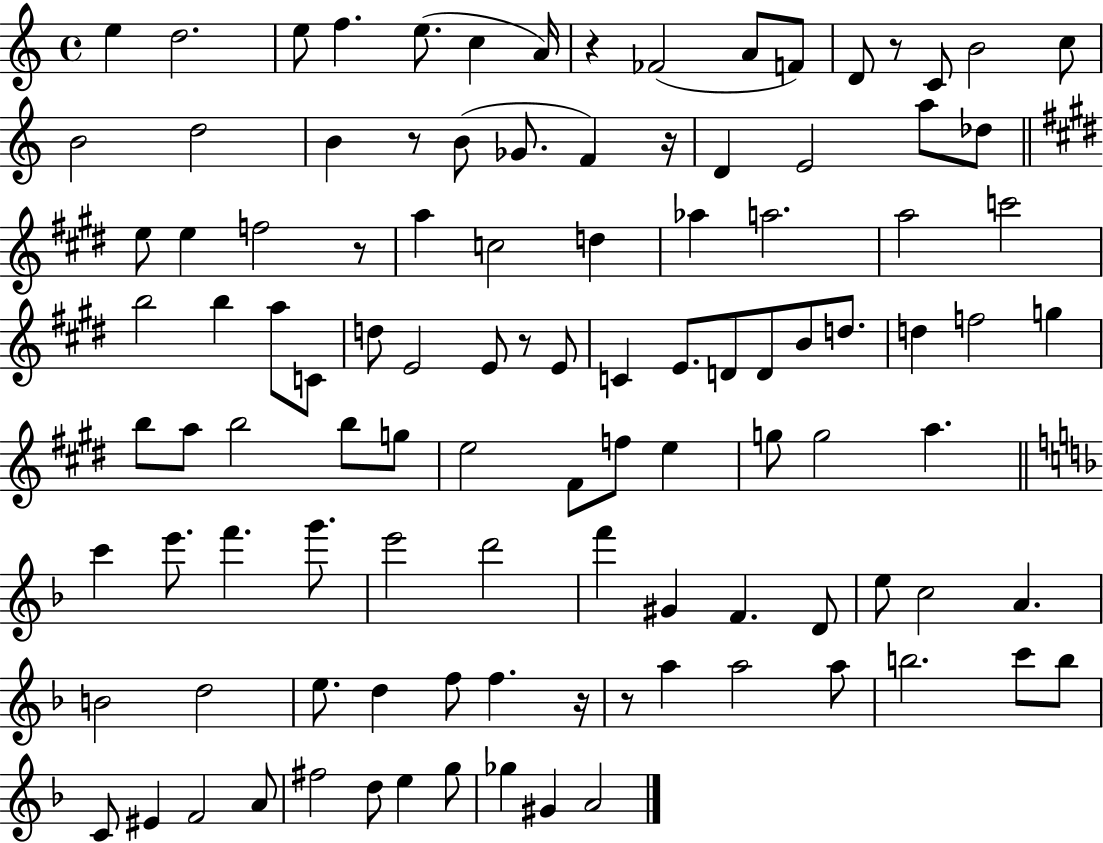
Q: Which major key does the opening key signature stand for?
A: C major